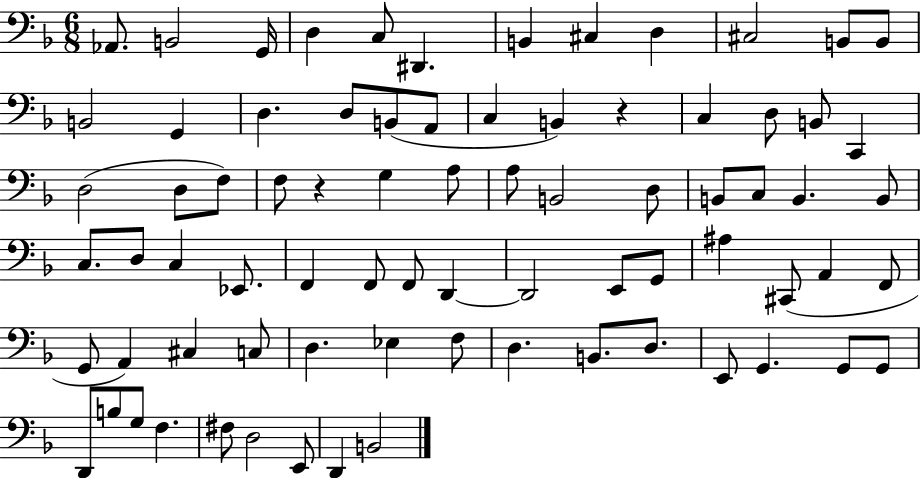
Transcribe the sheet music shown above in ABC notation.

X:1
T:
M:6/8
L:1/8
K:F clef=bass
_A,,3/2 =B,,4 G,,/2 | D,2 C, ^D,,3 | =B,,2 ^C,2 D,2 | ^C,4 =B,, =B,, |
=B,,4 G,,2 | D,3 D, (=B,, A,, | C,2 =B,,2) z2 | C,2 D, =B,, C,,2 |
(D,4 D, F,) | F, z2 G,2 A, | A, =B,,4 D, | =B,, C, =B,,3 =B,, |
C,3/2 D, C,2 _E,,3/2 | F,,2 F,, F,, D,,2- | D,,4 E,, G,, | ^A,2 (^C,, =A,,2 F,, |
G,, A,,2) ^C,2 =C, | D,3 _E,2 F, | D,3 =B,,3/2 D,3/2 | E,, G,,3 G,, G,, |
D,, =B, G, F,3 | ^F, D,4 E,, | D,,2 =B,,4 |]